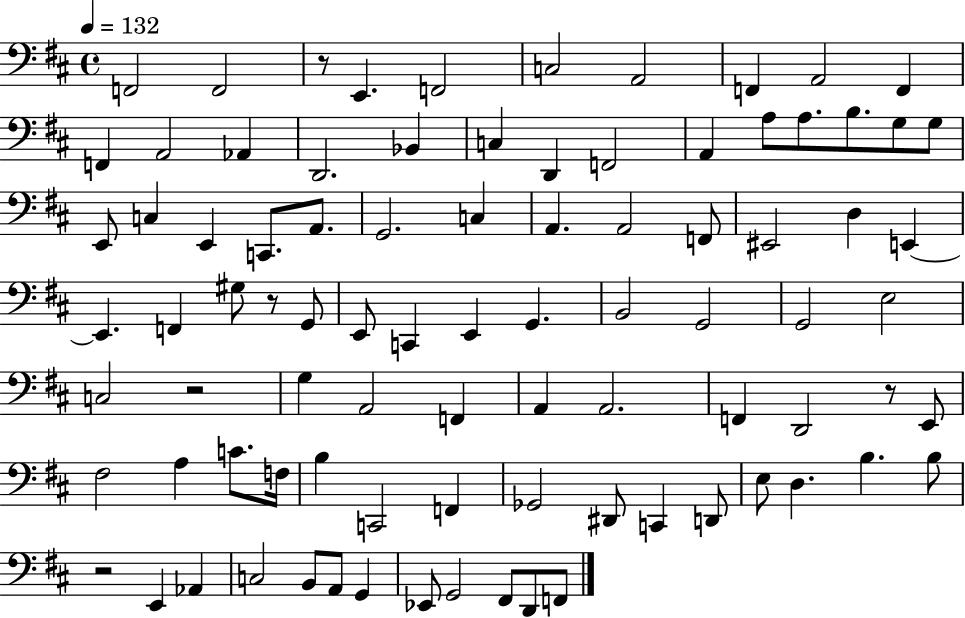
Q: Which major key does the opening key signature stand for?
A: D major